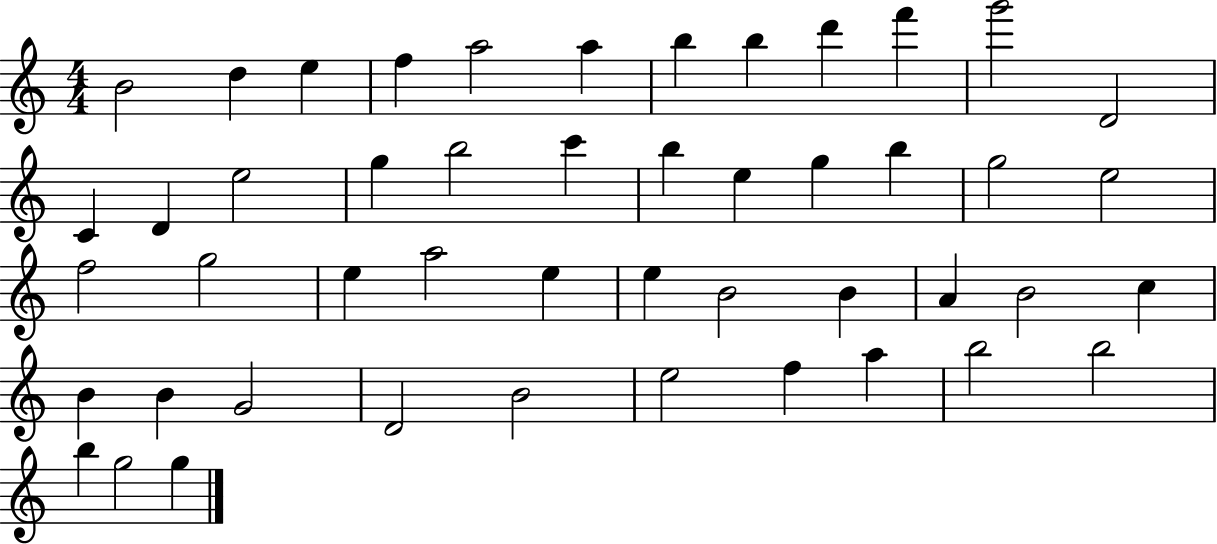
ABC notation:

X:1
T:
M:4/4
L:1/8
K:C
B4 d2 e2 | f2 a4 a2 | b2 b2 d'2 f'2 | g'4 D4 |
C2 D2 e4 | g2 b4 c'2 | b2 e2 g2 b2 | g4 e4 |
f4 g4 | e2 a4 e2 | e2 B4 B2 | A2 B4 c2 |
B2 B2 G4 | D4 B4 | e4 f2 a2 | b4 b4 |
b2 g4 g2 |]